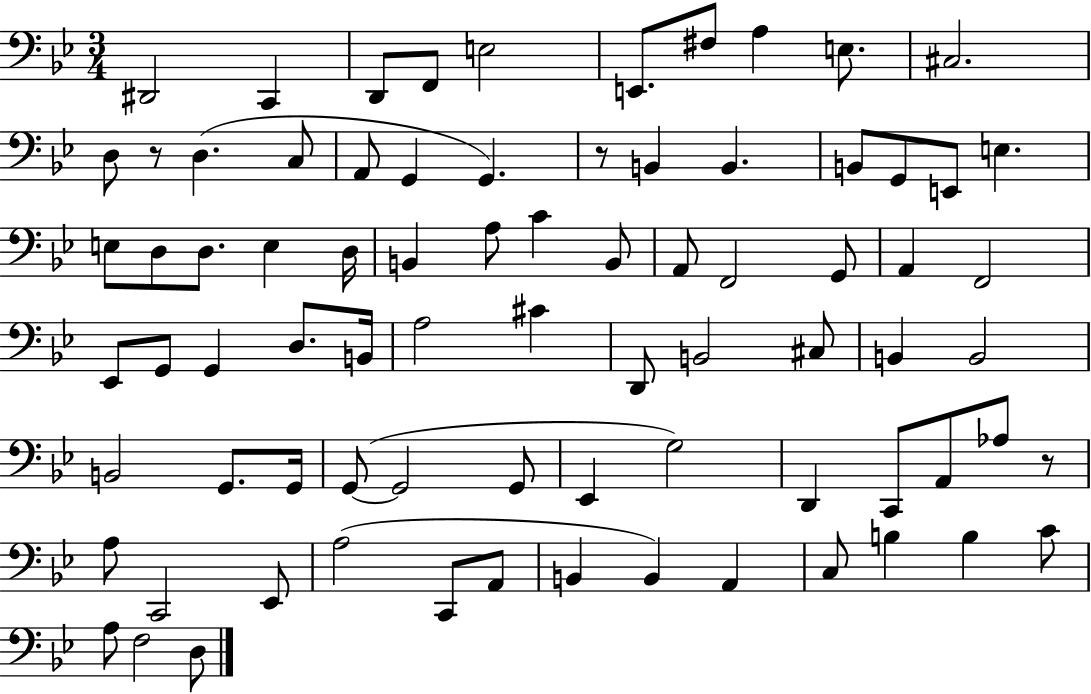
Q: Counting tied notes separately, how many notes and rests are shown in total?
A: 79